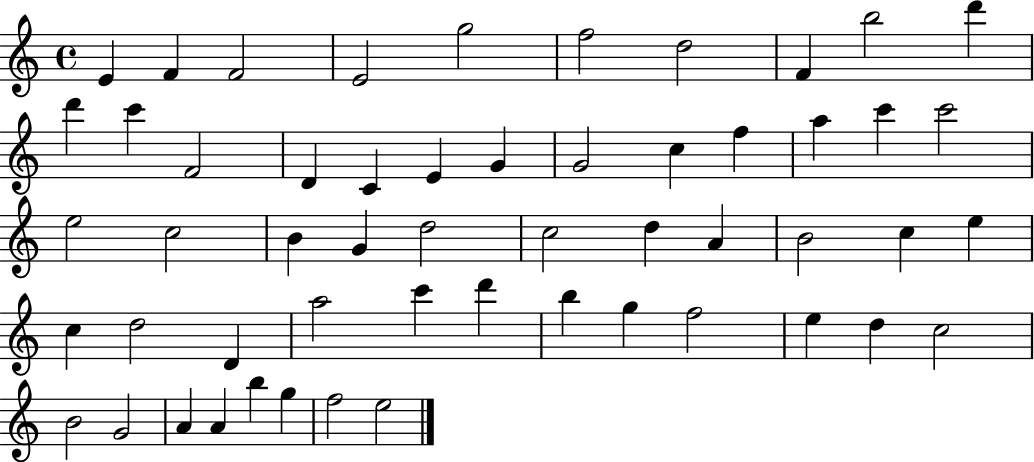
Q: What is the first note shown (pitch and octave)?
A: E4